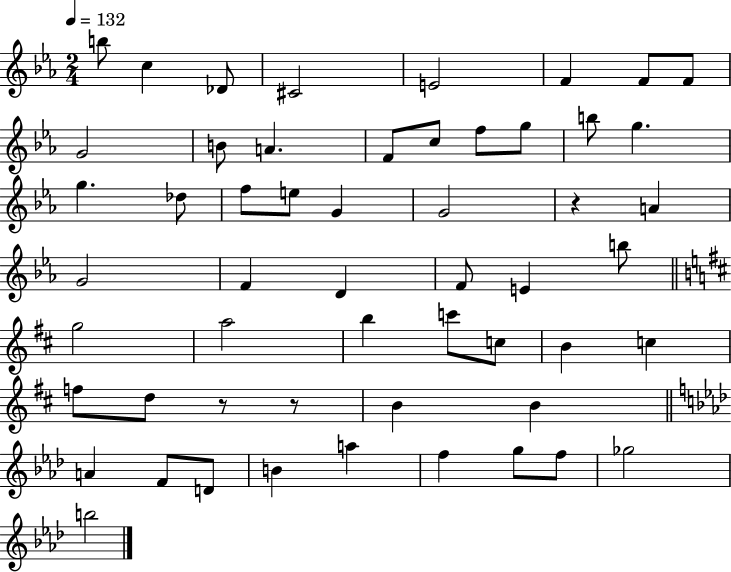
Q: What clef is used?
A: treble